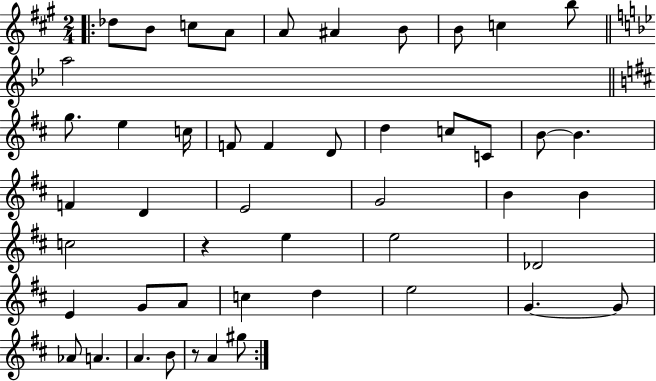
X:1
T:
M:2/4
L:1/8
K:A
|: _d B =c A | A ^A2 B | B =c2 b ||
K:Gm
a4 ||
K:D
g3/2 e2 =c/2 | =F =F2 D | d2 =c =C | B- B3 |
=F2 D2 | E4 | G4 | B2 B2 |
=c4 | z2 e2 | e4 | _D4 |
E2 G A | =c2 d2 | e4 | G3- G |
_A =A3 | A3 B | z A2 ^g :|